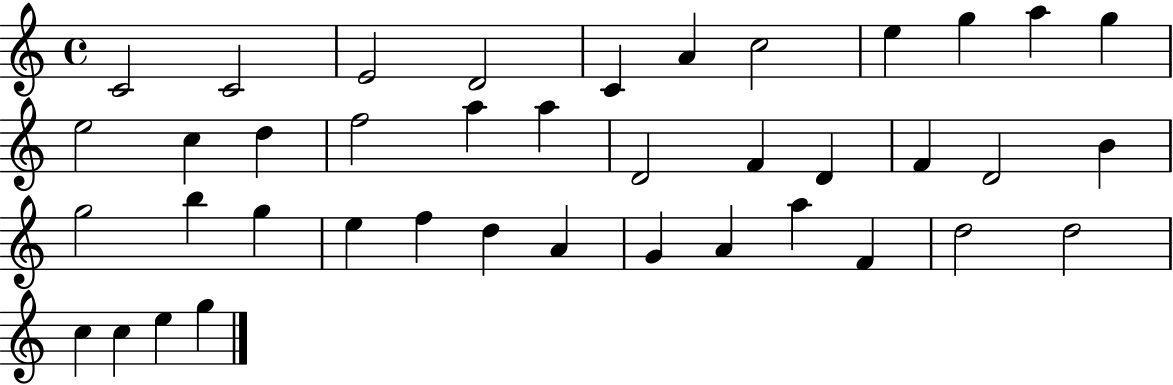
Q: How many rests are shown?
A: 0